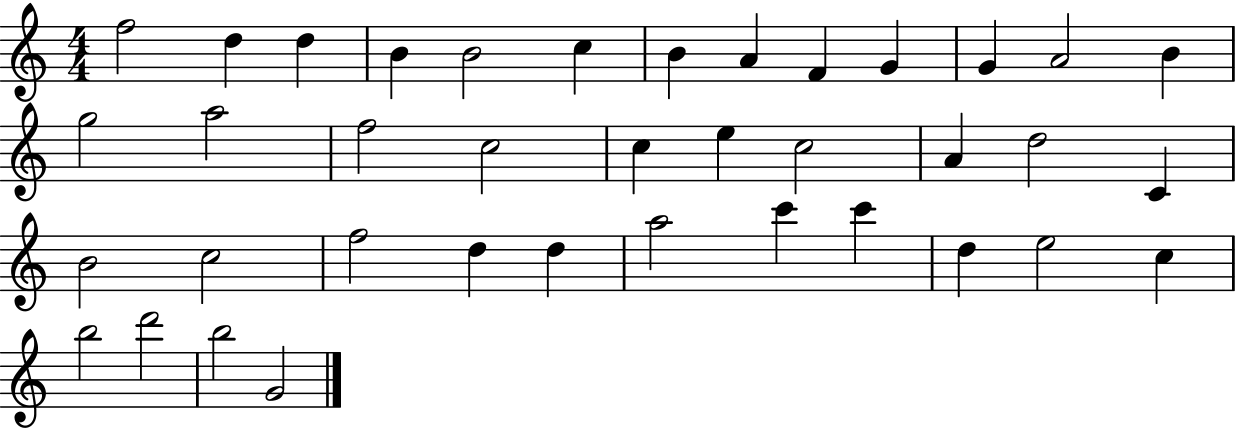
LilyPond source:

{
  \clef treble
  \numericTimeSignature
  \time 4/4
  \key c \major
  f''2 d''4 d''4 | b'4 b'2 c''4 | b'4 a'4 f'4 g'4 | g'4 a'2 b'4 | \break g''2 a''2 | f''2 c''2 | c''4 e''4 c''2 | a'4 d''2 c'4 | \break b'2 c''2 | f''2 d''4 d''4 | a''2 c'''4 c'''4 | d''4 e''2 c''4 | \break b''2 d'''2 | b''2 g'2 | \bar "|."
}